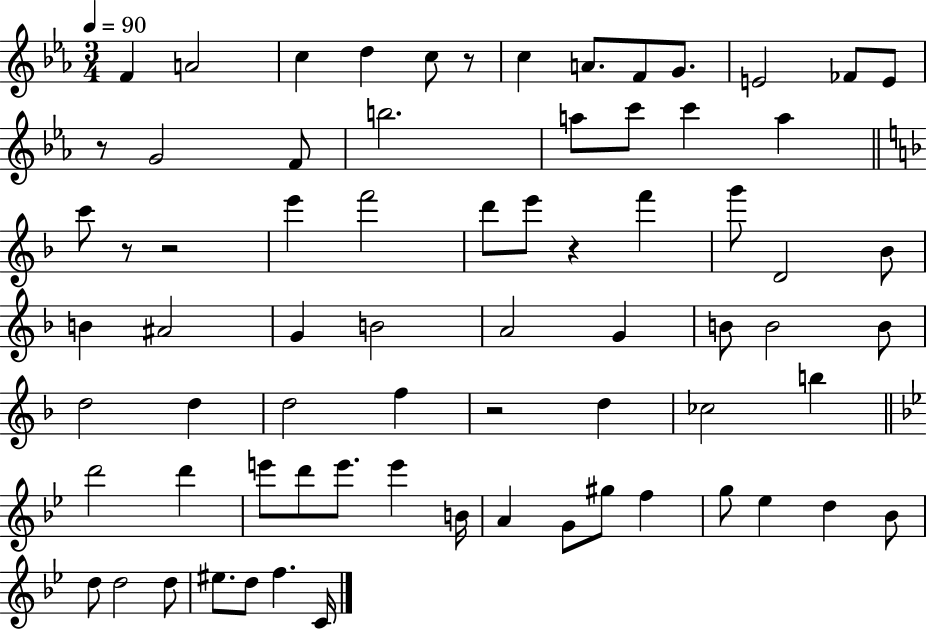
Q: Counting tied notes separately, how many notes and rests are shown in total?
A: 72